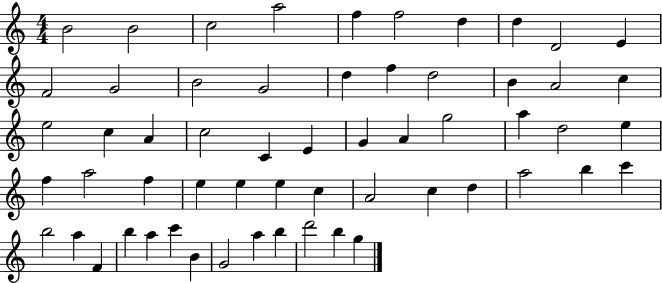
{
  \clef treble
  \numericTimeSignature
  \time 4/4
  \key c \major
  b'2 b'2 | c''2 a''2 | f''4 f''2 d''4 | d''4 d'2 e'4 | \break f'2 g'2 | b'2 g'2 | d''4 f''4 d''2 | b'4 a'2 c''4 | \break e''2 c''4 a'4 | c''2 c'4 e'4 | g'4 a'4 g''2 | a''4 d''2 e''4 | \break f''4 a''2 f''4 | e''4 e''4 e''4 c''4 | a'2 c''4 d''4 | a''2 b''4 c'''4 | \break b''2 a''4 f'4 | b''4 a''4 c'''4 b'4 | g'2 a''4 b''4 | d'''2 b''4 g''4 | \break \bar "|."
}